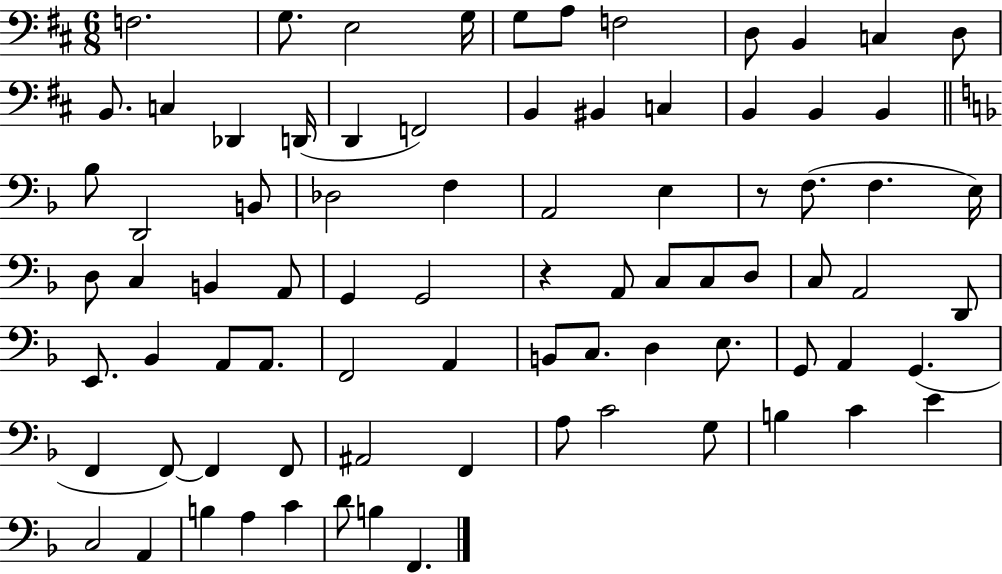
{
  \clef bass
  \numericTimeSignature
  \time 6/8
  \key d \major
  f2. | g8. e2 g16 | g8 a8 f2 | d8 b,4 c4 d8 | \break b,8. c4 des,4 d,16( | d,4 f,2) | b,4 bis,4 c4 | b,4 b,4 b,4 | \break \bar "||" \break \key d \minor bes8 d,2 b,8 | des2 f4 | a,2 e4 | r8 f8.( f4. e16) | \break d8 c4 b,4 a,8 | g,4 g,2 | r4 a,8 c8 c8 d8 | c8 a,2 d,8 | \break e,8. bes,4 a,8 a,8. | f,2 a,4 | b,8 c8. d4 e8. | g,8 a,4 g,4.( | \break f,4 f,8~) f,4 f,8 | ais,2 f,4 | a8 c'2 g8 | b4 c'4 e'4 | \break c2 a,4 | b4 a4 c'4 | d'8 b4 f,4. | \bar "|."
}